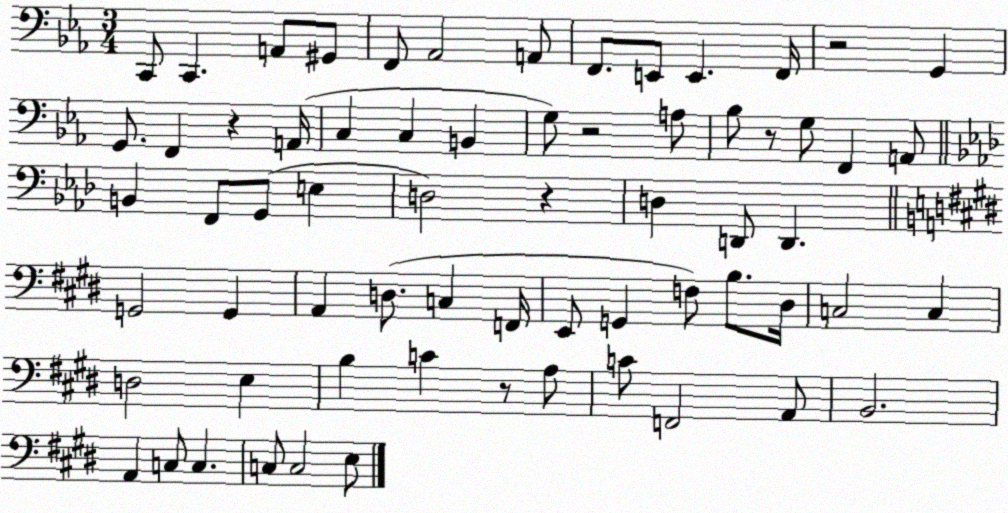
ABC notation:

X:1
T:
M:3/4
L:1/8
K:Eb clef=bass
C,, C,,3 =A,, ^G,, | F,, A,,4 =A,, | F,,3/2 =E,, =E,,3 F,,/2 | z4 G,,2 |
G,,3/2 F,,2 z2 (=A,,/2 | C,2 C,2 =B,,2 | G,) z4 =A, | B, z G, F,,2 =A,, ||
K:Ab clef=bass
=B,,2 F,, (G,, =E,2 | =D,4) z2 | =D,2 =D,, =D,,3 ||
K:E clef=bass
=G,,4 =G,,2 | A,,2 (=D,3/2 =C,2 =F,,/2 | E,, =G,,2 =F,) B,3/2 D,/2 | =C,4 =C,2 |
=D,4 E,2 | B,2 =C2 z A, | =C =F,,4 A,, | B,,6 |
A,,2 =C, =C,3 | =C, =C,4 E, |]